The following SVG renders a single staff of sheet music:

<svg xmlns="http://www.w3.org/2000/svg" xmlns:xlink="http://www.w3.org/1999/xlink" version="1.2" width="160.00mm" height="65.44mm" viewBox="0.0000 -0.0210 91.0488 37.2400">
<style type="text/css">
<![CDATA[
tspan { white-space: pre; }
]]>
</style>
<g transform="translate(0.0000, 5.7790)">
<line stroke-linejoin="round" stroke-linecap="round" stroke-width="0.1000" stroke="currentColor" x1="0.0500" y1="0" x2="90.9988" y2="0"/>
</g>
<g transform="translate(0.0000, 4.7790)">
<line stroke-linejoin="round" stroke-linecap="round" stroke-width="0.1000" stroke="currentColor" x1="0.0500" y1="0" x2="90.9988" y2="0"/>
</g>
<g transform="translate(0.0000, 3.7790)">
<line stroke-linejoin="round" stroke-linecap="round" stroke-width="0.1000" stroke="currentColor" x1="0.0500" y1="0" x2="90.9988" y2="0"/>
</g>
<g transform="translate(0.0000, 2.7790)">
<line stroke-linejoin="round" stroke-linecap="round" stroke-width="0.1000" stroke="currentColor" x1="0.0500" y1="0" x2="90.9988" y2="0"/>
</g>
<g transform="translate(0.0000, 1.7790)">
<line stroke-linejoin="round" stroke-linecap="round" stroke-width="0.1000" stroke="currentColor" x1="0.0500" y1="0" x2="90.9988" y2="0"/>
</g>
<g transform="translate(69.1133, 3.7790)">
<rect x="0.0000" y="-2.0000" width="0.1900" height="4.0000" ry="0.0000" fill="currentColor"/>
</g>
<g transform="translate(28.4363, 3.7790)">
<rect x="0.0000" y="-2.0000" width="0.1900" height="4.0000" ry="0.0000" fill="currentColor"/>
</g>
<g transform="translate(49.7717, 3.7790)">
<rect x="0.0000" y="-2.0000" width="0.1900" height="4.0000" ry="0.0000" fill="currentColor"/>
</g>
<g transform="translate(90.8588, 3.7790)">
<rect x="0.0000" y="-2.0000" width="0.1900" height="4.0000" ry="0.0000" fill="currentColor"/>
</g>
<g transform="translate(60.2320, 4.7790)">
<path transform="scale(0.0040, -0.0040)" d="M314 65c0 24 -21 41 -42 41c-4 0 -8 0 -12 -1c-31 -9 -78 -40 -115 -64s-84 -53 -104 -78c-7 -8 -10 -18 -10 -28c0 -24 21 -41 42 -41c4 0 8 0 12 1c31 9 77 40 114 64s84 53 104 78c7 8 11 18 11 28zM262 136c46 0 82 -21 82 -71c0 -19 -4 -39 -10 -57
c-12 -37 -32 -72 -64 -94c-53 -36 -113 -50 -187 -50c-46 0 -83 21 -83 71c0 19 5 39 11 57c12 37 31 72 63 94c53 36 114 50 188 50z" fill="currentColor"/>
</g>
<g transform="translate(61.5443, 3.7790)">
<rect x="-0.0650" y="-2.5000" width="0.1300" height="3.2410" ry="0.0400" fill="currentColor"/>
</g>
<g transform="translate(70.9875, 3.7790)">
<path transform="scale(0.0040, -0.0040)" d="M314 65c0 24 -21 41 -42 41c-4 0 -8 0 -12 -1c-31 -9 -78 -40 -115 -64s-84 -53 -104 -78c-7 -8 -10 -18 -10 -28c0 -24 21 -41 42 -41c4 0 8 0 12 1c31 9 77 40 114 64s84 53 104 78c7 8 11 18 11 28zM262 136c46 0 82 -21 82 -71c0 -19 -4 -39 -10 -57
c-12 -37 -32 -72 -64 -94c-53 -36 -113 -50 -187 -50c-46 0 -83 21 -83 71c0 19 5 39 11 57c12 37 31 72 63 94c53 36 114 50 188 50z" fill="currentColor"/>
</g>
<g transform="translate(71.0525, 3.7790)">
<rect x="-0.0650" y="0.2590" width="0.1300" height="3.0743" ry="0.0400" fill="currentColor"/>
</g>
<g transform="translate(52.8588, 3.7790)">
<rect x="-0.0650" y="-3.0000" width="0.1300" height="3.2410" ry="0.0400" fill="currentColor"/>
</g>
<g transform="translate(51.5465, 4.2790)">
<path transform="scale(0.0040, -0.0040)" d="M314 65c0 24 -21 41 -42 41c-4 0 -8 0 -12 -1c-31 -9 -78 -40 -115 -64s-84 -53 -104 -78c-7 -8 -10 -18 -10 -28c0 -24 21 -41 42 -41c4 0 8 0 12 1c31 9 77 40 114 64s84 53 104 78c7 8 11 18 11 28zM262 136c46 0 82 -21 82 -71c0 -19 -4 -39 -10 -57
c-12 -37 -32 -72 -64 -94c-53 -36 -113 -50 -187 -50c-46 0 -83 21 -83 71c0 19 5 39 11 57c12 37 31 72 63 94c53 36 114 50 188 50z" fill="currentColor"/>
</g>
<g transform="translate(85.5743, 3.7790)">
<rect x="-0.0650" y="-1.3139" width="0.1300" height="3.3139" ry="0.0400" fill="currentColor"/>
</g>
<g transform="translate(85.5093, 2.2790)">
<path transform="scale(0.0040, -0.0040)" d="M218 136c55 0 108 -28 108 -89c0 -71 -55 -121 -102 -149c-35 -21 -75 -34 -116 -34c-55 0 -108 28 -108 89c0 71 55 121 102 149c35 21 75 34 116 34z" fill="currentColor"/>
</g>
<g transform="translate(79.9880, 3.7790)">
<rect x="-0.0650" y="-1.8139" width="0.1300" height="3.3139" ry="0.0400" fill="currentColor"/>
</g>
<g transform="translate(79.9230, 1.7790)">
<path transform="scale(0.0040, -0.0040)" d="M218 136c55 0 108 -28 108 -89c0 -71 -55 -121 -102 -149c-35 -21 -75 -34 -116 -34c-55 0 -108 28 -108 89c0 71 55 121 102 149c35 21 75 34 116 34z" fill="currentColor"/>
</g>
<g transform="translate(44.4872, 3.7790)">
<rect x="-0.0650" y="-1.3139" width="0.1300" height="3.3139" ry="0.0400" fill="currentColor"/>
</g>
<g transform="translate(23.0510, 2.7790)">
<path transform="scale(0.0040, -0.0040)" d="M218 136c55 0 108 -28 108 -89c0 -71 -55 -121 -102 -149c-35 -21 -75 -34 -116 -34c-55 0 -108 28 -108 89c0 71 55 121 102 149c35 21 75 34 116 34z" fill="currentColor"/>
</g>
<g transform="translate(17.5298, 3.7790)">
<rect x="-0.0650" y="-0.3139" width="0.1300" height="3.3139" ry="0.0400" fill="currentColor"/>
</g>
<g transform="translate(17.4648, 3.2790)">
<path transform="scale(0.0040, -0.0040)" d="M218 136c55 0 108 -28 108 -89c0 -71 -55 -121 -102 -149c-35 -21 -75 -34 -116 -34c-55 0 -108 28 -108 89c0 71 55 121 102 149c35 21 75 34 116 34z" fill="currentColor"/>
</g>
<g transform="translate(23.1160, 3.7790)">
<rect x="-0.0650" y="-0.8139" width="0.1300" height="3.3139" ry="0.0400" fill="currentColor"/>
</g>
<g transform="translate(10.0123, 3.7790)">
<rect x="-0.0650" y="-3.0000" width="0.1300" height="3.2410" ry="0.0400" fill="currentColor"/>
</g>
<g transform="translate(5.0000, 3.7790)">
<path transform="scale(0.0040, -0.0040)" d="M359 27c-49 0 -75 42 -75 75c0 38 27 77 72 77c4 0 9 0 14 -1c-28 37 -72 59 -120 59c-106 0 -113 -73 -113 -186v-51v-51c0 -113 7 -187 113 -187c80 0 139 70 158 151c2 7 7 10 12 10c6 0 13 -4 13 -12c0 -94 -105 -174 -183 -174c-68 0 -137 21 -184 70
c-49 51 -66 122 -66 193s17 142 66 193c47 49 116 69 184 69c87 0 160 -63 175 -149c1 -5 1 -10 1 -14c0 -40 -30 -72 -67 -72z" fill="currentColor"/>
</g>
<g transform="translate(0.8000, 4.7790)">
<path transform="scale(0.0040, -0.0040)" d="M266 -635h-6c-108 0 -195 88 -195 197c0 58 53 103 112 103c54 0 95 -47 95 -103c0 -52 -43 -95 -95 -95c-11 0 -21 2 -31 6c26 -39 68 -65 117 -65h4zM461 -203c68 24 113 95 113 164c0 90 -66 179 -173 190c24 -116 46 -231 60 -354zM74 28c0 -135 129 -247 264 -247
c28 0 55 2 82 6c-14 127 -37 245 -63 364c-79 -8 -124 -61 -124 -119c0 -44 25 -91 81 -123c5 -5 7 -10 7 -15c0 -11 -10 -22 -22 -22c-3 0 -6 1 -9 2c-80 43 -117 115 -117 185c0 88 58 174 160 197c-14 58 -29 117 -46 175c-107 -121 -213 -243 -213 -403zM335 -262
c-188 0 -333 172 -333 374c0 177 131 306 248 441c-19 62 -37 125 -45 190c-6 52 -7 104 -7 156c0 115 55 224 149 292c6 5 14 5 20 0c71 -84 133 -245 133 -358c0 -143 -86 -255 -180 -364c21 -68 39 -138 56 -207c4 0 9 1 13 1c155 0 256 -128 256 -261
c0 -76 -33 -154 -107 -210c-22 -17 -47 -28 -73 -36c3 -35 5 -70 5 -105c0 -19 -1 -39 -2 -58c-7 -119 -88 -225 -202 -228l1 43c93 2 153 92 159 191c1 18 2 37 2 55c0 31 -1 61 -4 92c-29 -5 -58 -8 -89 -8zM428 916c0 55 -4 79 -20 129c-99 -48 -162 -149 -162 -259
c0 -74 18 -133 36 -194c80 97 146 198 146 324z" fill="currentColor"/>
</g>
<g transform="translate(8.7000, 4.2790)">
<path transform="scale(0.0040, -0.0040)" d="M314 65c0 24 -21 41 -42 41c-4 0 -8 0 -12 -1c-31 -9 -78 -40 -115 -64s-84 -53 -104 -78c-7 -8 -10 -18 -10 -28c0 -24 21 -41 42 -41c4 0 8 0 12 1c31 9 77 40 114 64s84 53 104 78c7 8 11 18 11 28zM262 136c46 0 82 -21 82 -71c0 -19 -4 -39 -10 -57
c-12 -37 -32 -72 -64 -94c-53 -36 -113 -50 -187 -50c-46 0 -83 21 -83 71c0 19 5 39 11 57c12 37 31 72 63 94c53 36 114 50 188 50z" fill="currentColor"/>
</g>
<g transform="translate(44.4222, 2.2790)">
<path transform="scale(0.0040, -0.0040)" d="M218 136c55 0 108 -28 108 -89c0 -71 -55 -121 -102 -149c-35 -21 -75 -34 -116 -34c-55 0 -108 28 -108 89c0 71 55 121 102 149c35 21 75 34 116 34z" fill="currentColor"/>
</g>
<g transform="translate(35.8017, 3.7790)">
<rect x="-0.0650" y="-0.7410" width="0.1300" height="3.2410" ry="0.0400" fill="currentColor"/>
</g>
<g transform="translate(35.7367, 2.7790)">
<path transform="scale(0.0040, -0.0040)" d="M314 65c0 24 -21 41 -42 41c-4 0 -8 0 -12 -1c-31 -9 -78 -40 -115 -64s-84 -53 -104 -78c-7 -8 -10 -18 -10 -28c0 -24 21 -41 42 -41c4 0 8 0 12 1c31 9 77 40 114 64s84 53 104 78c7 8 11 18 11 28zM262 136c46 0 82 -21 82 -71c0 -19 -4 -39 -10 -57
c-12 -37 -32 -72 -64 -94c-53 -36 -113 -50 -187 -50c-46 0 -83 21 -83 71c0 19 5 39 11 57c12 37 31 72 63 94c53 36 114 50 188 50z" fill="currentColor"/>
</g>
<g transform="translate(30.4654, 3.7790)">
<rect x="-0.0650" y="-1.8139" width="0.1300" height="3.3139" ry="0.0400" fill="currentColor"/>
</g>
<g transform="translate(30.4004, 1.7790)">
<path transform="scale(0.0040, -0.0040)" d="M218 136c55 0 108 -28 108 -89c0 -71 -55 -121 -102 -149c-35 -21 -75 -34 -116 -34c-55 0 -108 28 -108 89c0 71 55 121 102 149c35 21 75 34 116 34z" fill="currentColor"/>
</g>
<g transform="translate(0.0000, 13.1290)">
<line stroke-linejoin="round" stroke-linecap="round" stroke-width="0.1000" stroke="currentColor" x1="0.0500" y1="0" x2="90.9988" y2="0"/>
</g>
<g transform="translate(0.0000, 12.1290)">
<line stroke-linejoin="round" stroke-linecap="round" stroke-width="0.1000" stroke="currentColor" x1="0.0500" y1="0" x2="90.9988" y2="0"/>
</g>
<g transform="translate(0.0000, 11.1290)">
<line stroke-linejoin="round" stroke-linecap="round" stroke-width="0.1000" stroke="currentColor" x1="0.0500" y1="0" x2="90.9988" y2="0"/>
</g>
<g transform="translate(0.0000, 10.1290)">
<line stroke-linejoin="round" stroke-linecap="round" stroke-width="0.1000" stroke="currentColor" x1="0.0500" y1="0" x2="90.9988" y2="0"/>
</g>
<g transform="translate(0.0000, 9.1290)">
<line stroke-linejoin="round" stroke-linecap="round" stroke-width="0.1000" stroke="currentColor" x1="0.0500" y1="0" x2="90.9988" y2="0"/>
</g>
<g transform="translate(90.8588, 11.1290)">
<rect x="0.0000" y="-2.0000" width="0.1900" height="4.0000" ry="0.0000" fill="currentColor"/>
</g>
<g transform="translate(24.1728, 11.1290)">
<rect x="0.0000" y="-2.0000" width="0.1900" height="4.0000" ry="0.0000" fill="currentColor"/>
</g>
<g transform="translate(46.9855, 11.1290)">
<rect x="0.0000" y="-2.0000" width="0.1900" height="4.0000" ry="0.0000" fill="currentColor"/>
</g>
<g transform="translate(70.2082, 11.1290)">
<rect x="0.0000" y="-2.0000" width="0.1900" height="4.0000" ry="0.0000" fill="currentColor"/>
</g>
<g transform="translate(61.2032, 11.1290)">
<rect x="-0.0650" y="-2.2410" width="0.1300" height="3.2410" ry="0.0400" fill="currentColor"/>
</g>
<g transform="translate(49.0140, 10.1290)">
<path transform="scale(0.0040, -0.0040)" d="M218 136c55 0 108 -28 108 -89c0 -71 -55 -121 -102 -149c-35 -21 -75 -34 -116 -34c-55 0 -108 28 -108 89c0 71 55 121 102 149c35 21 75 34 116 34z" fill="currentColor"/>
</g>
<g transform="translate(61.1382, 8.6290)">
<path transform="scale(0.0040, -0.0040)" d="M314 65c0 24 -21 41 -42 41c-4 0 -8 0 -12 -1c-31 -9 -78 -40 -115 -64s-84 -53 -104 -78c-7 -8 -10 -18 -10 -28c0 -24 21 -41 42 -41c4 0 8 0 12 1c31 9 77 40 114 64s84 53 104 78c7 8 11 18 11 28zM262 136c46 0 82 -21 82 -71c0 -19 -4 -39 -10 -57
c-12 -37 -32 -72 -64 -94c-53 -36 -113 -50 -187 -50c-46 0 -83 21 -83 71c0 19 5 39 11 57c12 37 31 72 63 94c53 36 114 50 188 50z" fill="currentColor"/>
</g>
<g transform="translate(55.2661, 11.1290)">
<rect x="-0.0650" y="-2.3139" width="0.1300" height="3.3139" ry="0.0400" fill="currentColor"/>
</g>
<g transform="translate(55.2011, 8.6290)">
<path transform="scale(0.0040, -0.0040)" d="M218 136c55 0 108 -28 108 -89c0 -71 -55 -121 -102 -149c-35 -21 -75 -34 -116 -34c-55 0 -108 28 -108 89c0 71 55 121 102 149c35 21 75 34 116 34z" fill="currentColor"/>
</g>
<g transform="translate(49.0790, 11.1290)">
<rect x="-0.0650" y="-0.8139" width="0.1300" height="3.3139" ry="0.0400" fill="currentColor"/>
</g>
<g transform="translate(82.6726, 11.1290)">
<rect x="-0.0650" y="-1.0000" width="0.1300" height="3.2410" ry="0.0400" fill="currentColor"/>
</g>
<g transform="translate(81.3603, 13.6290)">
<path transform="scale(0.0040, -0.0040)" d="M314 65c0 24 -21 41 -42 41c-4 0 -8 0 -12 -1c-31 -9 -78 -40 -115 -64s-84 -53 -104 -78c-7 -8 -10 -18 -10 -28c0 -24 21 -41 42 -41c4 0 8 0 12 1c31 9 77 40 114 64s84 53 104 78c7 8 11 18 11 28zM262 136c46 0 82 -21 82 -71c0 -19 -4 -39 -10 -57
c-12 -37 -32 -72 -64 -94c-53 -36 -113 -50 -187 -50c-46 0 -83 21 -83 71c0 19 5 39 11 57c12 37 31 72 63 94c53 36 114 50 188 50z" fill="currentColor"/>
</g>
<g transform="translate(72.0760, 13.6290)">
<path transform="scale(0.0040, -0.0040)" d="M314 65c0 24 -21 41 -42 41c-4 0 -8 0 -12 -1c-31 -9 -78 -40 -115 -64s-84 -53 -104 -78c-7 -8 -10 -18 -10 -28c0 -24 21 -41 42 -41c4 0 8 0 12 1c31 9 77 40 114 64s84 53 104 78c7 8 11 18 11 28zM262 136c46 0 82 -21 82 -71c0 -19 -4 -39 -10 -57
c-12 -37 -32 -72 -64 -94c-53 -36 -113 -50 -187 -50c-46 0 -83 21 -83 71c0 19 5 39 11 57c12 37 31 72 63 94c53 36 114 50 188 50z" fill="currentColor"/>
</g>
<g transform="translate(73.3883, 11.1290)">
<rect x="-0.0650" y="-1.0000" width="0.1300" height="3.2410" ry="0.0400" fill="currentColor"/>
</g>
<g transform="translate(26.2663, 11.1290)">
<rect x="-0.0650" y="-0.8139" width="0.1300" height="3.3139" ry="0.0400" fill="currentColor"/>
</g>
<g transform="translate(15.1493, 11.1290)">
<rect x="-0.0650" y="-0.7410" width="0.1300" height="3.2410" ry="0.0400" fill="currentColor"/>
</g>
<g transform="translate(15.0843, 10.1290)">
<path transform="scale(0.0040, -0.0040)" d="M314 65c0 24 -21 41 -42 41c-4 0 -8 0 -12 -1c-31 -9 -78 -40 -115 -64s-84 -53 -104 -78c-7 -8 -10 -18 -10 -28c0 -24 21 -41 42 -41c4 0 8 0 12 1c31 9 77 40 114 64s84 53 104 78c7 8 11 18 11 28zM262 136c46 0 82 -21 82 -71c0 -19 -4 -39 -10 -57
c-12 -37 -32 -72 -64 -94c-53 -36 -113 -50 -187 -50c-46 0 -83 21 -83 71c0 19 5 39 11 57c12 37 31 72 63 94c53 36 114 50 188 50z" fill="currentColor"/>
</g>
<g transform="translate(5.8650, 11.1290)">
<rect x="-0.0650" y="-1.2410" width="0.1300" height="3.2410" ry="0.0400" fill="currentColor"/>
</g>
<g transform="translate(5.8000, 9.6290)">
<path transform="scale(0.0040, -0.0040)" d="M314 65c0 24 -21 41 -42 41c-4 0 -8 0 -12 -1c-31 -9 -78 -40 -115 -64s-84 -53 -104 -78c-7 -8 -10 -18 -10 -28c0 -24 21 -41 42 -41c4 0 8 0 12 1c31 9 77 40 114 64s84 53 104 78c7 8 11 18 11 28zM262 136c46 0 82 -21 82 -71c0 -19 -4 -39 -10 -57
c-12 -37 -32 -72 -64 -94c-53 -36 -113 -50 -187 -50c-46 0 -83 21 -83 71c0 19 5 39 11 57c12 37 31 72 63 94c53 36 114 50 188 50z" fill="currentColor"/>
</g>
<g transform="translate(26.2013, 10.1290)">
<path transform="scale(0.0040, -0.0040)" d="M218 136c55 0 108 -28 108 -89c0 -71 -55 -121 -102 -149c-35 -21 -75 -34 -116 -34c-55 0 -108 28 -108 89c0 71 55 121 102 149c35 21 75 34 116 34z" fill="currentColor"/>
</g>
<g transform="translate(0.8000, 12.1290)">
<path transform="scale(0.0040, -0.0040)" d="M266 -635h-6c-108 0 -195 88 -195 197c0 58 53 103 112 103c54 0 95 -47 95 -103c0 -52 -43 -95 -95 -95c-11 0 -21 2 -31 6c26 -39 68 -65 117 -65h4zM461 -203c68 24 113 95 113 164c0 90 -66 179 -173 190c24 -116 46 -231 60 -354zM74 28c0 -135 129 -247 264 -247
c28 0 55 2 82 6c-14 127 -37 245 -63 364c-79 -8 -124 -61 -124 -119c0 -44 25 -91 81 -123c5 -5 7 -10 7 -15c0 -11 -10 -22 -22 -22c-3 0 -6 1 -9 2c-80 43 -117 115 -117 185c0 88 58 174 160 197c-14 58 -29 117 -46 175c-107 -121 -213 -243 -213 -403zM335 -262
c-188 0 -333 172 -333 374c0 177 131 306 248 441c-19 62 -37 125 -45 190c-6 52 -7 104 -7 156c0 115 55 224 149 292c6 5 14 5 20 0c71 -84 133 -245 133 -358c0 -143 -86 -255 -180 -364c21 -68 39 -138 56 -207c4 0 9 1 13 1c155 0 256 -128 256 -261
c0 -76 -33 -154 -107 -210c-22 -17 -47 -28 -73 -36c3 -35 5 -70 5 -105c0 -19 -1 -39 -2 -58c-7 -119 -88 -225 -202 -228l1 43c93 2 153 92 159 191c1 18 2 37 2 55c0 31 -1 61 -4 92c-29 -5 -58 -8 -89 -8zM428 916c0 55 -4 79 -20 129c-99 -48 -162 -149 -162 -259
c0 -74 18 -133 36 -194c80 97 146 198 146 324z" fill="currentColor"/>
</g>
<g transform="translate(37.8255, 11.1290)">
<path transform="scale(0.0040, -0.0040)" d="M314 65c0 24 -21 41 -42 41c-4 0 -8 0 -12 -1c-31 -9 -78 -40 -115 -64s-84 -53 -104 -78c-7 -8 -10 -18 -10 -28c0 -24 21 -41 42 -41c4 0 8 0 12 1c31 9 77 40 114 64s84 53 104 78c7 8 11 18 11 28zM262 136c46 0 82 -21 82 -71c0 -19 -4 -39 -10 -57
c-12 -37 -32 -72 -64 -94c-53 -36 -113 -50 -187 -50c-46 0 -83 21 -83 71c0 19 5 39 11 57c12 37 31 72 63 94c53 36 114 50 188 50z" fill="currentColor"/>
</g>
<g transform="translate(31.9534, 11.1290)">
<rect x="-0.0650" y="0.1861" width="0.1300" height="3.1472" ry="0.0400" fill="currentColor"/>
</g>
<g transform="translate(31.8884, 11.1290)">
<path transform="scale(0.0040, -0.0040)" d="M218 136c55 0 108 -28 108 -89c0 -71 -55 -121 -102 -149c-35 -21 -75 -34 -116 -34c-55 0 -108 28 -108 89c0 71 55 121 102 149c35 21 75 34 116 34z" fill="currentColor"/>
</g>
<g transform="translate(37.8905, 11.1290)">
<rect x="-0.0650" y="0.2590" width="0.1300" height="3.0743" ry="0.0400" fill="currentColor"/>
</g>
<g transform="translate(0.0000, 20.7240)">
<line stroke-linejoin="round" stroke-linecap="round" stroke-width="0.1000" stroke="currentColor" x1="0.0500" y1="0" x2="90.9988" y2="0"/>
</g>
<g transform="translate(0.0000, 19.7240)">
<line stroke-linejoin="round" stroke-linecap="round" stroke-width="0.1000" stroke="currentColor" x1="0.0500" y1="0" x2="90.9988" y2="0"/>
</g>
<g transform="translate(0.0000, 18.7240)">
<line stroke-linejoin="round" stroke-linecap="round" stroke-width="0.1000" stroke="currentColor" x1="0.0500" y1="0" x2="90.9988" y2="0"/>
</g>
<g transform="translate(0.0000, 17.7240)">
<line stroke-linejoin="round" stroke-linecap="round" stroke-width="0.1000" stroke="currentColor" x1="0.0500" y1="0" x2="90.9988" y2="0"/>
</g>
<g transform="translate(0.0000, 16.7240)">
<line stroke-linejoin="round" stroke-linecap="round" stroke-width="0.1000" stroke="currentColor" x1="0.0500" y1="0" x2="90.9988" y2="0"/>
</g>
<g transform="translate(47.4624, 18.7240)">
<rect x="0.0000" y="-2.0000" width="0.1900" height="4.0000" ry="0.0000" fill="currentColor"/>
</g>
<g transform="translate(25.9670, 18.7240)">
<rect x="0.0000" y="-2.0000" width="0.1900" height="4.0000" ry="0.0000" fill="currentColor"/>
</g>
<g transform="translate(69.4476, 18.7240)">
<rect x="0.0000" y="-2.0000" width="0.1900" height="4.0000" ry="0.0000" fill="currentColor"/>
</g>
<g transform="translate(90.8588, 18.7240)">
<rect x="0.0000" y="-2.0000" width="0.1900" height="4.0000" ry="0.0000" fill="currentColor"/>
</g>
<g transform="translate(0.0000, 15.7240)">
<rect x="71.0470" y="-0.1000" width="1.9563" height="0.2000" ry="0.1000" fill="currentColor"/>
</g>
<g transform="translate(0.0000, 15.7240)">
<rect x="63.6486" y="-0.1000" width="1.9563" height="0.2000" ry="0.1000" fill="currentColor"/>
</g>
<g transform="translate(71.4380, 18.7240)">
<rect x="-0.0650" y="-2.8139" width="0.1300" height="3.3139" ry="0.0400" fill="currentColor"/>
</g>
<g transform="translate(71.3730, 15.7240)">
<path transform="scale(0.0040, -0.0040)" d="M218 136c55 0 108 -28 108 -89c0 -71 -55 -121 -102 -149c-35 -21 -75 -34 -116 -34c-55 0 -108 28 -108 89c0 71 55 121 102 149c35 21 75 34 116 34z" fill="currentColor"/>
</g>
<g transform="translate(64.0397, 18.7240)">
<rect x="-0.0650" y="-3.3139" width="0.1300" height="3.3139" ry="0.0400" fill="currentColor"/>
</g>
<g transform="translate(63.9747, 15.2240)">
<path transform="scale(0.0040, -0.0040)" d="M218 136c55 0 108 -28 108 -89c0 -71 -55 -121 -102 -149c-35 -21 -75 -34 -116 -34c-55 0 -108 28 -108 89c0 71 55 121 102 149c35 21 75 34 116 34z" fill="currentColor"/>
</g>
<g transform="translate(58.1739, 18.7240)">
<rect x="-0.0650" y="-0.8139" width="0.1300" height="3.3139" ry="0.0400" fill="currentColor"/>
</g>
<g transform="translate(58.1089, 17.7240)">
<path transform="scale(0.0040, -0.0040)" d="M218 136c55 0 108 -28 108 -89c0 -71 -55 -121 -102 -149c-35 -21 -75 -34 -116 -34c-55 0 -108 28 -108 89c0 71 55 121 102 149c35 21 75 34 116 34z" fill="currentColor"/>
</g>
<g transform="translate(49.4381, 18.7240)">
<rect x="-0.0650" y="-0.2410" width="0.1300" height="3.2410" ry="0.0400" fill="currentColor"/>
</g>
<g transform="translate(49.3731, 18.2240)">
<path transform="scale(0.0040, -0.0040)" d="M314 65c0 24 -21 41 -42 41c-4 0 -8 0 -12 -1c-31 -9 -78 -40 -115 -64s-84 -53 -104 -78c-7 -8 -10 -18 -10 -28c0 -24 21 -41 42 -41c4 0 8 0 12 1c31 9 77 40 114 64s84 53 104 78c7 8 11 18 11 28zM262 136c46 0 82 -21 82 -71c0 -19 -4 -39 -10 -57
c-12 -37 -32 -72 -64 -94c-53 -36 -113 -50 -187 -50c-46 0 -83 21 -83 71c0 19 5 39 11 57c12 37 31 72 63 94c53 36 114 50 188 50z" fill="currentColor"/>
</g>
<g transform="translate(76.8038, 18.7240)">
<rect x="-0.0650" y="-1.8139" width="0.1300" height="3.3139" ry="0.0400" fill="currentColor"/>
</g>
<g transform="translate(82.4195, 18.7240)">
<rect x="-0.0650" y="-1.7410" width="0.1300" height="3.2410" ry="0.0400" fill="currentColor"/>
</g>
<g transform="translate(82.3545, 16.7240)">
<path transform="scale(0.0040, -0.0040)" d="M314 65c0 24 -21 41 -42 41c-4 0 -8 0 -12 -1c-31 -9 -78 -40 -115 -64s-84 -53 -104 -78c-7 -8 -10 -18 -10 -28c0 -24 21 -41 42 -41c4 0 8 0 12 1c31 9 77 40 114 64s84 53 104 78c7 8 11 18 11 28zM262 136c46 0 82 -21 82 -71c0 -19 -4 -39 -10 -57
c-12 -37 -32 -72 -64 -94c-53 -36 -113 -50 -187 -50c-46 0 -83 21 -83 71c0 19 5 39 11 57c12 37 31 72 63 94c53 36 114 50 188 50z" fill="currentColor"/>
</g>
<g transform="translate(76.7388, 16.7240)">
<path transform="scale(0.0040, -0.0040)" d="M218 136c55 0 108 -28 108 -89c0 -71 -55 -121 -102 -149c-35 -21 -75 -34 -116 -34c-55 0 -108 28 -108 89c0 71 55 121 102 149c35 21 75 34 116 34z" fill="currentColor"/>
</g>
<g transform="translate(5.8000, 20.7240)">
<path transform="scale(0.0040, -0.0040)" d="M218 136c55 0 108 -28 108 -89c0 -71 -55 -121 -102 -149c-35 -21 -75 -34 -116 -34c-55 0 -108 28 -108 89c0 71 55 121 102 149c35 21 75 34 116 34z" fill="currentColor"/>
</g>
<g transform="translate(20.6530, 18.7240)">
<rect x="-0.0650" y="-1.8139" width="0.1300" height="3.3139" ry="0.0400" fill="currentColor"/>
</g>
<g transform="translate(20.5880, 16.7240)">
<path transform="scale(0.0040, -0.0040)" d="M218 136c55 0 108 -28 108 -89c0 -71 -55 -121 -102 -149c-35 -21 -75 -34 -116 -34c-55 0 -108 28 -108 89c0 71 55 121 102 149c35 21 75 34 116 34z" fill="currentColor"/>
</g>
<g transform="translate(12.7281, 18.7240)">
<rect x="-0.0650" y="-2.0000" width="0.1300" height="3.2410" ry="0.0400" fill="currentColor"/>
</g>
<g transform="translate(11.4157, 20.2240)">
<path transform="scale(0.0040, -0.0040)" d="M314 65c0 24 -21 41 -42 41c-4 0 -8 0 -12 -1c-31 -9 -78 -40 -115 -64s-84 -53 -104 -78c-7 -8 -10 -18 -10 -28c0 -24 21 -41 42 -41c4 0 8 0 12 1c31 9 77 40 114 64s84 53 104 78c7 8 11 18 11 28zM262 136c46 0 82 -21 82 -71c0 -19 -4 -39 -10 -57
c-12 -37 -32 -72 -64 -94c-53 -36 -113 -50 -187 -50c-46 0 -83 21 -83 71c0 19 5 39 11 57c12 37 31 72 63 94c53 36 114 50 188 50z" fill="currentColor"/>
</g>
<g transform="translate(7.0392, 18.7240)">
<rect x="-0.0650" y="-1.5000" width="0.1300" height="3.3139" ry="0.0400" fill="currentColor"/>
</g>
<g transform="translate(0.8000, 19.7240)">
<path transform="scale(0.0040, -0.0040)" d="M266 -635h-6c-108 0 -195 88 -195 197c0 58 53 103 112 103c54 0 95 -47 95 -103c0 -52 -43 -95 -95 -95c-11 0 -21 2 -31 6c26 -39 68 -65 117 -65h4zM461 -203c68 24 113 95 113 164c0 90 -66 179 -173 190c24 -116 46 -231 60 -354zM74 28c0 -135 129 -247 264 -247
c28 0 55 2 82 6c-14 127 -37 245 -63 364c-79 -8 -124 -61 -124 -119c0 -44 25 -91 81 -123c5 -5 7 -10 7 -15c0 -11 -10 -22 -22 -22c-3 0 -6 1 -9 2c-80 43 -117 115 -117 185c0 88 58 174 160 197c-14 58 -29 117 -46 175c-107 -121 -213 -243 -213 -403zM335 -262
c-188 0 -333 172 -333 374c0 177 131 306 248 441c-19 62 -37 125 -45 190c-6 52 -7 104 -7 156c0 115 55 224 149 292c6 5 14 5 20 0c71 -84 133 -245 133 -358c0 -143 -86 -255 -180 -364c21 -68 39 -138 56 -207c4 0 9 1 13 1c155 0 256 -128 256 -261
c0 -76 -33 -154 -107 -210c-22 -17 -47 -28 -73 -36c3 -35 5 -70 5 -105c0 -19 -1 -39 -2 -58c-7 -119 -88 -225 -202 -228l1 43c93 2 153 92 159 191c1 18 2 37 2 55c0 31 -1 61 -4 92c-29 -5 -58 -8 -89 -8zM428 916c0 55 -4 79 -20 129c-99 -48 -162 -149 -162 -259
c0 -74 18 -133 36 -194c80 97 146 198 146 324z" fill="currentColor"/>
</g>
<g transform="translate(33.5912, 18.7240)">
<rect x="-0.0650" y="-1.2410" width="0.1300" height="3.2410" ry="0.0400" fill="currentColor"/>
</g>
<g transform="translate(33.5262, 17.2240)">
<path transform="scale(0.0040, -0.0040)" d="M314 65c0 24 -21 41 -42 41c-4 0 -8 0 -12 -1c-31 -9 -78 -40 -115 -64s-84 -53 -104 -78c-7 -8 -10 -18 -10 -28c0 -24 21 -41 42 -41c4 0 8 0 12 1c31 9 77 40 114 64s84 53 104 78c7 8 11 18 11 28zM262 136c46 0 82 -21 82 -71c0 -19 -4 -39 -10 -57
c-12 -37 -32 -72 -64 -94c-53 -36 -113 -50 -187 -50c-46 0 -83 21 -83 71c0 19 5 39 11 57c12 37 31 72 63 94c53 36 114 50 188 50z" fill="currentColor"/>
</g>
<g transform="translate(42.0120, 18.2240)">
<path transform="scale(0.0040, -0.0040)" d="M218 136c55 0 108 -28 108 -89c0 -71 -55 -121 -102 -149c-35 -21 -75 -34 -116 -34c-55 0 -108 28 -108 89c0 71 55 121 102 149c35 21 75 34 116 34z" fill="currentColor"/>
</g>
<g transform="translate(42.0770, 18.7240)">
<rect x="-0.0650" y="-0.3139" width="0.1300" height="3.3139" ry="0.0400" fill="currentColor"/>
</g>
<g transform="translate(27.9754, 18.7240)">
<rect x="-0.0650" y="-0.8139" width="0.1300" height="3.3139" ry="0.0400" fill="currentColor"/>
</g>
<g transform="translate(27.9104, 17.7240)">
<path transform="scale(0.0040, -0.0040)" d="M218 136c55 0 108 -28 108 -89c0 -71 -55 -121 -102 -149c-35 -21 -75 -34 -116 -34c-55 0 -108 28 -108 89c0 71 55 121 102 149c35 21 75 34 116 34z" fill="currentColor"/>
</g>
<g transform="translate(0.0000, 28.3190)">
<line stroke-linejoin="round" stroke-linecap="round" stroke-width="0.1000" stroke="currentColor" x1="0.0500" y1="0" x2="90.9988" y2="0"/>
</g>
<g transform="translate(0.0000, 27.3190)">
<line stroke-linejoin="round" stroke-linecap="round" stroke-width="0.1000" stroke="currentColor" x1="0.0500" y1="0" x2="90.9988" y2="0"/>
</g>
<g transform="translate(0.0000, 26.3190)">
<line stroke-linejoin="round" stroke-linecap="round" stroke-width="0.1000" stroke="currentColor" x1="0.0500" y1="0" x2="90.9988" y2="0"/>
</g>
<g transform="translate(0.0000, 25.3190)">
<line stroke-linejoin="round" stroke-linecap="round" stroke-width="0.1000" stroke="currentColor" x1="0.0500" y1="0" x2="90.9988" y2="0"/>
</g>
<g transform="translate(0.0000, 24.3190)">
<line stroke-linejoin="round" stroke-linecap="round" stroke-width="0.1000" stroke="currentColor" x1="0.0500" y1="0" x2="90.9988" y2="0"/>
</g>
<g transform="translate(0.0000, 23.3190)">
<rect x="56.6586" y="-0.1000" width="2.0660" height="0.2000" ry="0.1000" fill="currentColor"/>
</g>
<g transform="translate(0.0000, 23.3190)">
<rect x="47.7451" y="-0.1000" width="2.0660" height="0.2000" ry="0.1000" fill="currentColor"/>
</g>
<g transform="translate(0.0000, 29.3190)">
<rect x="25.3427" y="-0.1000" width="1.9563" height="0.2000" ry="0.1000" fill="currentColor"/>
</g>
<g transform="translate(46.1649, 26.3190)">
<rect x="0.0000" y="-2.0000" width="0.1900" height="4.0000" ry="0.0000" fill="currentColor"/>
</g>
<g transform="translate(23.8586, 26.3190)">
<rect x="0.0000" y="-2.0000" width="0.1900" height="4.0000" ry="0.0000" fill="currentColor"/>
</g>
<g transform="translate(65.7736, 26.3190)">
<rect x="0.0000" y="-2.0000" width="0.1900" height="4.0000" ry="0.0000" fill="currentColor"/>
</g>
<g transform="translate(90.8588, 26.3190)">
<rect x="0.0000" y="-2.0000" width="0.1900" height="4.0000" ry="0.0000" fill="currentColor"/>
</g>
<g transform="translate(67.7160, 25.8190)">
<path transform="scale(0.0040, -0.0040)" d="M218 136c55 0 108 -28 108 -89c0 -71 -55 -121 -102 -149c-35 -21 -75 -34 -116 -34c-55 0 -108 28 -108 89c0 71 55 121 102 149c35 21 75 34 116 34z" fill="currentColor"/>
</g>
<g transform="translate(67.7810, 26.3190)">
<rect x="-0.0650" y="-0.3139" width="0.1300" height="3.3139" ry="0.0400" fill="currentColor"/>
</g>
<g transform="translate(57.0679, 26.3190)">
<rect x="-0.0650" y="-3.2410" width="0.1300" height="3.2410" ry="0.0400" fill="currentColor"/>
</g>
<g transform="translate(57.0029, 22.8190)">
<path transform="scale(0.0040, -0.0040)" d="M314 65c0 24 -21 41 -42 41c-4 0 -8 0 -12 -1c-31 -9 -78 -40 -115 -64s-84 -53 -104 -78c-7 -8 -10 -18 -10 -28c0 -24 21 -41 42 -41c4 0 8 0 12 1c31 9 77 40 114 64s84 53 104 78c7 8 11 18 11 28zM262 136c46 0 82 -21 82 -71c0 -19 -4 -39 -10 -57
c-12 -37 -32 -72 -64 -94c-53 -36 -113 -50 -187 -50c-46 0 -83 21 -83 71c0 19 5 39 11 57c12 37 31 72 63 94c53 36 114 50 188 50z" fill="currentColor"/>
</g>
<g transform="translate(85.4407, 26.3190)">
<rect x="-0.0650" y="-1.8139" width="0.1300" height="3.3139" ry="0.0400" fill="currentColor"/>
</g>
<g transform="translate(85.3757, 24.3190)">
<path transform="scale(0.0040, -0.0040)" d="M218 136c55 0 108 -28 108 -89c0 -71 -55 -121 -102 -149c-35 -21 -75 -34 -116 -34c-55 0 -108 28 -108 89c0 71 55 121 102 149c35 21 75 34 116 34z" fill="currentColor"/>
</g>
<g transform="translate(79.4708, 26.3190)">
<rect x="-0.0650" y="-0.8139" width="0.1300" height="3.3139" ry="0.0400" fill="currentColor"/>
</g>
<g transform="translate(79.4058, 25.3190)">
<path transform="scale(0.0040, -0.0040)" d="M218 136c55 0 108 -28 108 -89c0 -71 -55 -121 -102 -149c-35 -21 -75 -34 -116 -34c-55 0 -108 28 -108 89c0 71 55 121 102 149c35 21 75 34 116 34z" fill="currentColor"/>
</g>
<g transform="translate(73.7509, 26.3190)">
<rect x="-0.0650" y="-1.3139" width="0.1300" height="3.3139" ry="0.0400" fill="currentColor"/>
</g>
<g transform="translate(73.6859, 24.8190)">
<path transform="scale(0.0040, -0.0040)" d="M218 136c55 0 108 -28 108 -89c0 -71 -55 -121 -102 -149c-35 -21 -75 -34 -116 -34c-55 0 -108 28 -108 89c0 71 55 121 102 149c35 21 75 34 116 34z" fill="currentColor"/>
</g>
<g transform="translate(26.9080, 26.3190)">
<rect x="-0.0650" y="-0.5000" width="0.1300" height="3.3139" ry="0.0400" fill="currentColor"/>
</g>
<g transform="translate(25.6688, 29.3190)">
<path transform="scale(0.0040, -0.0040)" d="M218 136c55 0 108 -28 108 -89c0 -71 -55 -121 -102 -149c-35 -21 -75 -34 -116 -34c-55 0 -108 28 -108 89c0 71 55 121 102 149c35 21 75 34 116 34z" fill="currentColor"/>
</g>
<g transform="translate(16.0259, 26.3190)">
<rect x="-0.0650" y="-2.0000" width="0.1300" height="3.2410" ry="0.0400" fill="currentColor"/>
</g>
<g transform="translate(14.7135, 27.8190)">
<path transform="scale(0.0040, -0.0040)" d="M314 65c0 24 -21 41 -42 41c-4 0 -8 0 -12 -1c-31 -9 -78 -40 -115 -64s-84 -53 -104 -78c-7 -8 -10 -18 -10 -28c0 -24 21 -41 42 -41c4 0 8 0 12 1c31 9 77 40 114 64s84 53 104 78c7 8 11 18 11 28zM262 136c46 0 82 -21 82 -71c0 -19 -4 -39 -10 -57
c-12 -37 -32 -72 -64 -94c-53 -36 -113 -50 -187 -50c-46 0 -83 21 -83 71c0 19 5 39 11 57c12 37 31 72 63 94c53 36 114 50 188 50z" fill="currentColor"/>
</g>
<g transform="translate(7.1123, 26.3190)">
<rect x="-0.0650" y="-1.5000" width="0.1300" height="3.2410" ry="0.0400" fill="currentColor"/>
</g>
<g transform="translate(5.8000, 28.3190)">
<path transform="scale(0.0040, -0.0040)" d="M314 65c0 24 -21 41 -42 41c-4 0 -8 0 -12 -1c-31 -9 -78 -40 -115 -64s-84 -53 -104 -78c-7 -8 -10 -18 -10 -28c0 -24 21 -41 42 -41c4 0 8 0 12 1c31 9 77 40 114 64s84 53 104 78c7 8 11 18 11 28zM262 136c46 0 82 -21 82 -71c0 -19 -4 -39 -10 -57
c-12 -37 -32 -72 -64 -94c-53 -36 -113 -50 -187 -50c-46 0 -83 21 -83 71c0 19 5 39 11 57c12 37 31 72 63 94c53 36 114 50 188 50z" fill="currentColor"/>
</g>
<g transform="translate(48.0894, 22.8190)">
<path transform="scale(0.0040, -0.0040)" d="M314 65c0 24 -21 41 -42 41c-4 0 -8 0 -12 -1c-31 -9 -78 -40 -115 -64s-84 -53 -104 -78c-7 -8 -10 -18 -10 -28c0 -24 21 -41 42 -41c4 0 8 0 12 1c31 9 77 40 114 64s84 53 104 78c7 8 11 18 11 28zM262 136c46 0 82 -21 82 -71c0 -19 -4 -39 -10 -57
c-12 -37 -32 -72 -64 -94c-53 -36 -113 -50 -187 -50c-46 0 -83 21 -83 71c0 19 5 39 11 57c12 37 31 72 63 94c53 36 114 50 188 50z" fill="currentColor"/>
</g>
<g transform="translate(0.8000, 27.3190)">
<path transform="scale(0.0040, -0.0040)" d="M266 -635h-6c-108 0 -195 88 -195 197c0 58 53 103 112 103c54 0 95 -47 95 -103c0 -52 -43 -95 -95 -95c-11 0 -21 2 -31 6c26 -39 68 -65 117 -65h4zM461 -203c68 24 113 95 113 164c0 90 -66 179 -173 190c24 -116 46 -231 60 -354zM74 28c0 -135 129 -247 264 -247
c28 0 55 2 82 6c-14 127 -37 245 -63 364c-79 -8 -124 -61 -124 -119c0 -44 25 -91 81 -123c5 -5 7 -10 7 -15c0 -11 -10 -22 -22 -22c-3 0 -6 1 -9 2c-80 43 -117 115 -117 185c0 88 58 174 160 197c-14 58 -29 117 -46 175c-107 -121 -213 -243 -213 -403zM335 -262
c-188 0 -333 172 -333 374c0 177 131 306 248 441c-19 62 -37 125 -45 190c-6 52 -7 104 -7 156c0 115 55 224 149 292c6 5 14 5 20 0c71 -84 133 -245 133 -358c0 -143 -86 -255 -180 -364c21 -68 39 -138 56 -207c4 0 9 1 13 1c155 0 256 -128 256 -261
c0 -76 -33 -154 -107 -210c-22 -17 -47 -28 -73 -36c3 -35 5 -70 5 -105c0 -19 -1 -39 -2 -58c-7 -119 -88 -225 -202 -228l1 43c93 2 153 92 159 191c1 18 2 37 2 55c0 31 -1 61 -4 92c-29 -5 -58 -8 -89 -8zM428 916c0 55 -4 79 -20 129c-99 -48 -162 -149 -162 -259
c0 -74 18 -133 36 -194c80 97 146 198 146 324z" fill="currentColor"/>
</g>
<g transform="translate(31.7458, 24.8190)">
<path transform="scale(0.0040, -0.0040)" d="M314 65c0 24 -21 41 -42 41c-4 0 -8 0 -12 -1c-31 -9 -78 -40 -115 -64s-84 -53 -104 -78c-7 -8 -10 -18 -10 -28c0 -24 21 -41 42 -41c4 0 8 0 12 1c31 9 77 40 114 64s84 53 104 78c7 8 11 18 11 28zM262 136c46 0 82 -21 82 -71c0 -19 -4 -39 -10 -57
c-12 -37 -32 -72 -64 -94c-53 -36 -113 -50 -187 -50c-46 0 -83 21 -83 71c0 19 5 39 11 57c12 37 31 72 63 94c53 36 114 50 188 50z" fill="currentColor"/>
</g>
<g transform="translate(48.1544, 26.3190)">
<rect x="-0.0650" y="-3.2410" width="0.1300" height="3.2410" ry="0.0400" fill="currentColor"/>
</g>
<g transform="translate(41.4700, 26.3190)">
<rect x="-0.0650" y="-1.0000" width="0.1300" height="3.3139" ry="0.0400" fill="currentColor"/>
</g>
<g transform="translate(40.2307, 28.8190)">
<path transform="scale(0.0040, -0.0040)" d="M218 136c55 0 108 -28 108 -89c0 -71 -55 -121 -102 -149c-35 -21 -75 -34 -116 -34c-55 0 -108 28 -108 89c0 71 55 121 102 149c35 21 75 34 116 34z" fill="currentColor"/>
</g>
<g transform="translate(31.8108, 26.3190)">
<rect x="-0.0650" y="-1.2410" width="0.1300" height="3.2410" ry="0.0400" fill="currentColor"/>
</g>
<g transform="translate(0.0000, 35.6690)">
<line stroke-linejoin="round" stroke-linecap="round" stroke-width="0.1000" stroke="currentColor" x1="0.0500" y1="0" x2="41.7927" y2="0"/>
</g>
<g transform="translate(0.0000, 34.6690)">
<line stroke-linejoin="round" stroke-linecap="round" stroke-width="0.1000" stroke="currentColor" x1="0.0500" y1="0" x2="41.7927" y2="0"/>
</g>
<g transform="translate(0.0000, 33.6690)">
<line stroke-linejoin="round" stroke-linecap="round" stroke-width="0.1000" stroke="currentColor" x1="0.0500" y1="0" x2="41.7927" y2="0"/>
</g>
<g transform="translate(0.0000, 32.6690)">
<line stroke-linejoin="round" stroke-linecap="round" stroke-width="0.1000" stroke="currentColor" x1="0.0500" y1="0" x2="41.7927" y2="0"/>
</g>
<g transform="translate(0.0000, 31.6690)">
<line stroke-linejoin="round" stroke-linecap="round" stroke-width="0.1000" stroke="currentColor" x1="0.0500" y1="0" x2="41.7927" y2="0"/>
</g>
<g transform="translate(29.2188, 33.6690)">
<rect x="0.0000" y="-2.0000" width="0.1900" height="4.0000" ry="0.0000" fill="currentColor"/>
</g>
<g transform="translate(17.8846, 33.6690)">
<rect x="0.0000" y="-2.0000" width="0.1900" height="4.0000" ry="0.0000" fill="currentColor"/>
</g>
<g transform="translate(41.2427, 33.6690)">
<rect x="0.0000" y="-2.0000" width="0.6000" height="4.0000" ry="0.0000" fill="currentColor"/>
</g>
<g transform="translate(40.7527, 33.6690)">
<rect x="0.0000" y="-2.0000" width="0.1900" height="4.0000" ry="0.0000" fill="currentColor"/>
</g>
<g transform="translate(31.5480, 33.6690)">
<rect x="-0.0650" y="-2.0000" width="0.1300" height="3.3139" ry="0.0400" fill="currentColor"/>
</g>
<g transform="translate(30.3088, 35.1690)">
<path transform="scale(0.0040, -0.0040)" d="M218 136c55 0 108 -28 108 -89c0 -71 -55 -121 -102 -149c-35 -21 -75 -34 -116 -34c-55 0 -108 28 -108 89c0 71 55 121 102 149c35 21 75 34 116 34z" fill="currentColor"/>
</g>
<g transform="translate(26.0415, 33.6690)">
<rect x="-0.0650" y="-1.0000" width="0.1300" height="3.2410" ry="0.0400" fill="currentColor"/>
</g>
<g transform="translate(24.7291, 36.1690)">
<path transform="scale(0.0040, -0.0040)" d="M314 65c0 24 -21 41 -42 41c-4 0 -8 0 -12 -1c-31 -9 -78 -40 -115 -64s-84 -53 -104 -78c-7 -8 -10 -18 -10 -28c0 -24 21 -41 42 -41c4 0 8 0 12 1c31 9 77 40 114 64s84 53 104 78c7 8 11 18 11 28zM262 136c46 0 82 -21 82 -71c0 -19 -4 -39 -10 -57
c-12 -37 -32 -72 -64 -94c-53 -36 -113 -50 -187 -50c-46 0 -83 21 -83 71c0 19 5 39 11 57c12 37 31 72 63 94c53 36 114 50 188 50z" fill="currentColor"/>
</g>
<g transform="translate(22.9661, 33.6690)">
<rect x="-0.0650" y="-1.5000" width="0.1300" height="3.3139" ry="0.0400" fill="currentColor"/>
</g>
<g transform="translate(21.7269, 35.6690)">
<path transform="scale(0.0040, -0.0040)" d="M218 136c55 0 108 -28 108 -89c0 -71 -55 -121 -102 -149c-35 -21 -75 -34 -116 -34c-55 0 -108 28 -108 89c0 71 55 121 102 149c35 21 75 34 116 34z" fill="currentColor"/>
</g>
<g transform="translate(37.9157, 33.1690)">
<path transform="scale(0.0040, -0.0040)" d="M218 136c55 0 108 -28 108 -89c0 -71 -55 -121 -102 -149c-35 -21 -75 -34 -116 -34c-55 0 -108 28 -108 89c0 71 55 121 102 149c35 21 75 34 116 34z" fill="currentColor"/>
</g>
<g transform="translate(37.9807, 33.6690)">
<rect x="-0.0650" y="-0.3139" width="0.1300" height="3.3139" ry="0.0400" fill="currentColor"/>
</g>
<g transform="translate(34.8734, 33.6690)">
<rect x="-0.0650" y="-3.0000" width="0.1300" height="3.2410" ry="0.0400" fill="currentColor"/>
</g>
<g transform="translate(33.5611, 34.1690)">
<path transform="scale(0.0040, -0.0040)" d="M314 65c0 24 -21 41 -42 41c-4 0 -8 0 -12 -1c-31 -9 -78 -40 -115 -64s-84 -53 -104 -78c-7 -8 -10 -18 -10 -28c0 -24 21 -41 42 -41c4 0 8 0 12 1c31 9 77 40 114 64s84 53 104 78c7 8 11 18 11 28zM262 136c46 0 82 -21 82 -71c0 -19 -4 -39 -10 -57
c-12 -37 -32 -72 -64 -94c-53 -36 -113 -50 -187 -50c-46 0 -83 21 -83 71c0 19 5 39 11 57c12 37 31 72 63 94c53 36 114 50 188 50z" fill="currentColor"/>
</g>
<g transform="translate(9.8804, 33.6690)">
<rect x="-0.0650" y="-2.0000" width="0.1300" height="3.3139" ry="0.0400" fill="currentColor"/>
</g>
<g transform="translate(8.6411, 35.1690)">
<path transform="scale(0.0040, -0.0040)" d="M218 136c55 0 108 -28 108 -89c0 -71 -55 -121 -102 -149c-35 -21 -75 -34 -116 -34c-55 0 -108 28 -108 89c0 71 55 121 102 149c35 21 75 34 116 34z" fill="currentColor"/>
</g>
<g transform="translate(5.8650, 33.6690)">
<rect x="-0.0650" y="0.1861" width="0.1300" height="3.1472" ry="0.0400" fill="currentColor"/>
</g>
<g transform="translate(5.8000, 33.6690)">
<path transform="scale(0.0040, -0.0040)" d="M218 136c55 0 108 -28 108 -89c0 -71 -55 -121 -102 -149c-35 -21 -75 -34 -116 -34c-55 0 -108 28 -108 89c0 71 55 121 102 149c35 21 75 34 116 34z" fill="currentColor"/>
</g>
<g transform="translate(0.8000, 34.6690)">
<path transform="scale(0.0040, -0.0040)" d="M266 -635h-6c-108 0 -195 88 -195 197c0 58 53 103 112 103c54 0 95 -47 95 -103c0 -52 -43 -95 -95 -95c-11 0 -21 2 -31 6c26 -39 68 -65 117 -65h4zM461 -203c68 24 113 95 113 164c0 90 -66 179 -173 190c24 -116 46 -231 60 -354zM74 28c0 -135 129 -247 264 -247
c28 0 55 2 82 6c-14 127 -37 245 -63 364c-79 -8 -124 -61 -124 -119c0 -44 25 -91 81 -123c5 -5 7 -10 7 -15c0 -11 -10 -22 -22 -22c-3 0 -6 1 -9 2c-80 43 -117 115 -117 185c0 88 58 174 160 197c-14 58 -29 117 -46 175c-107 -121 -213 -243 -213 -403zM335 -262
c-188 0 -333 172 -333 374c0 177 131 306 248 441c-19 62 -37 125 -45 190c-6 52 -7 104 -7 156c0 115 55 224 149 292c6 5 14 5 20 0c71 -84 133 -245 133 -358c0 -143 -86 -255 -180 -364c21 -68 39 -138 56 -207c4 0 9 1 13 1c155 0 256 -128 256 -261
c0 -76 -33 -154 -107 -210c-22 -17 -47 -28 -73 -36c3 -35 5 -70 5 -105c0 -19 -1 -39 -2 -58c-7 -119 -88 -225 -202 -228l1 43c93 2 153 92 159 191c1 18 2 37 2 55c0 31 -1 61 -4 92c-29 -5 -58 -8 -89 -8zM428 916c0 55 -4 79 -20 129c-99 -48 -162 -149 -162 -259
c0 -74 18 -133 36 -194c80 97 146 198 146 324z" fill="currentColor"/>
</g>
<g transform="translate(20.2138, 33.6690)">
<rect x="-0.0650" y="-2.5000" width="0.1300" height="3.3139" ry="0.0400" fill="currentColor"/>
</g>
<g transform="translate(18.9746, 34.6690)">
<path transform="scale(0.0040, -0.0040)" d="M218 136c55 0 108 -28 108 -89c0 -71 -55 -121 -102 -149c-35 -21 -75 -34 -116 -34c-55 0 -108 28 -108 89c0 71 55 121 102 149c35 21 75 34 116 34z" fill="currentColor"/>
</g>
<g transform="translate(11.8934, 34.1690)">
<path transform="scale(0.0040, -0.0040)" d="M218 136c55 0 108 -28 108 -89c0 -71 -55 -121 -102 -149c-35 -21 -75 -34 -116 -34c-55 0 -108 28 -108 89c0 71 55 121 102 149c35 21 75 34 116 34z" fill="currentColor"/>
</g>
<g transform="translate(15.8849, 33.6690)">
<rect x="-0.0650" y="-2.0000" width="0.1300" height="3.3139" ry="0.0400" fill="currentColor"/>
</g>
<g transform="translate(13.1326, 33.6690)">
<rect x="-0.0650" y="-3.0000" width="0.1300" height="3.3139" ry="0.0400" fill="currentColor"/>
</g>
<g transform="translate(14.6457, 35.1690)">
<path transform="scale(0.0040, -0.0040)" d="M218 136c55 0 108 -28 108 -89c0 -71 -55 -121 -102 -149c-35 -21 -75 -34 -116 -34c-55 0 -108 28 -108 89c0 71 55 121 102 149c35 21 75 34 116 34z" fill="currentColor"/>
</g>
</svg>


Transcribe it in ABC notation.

X:1
T:
M:C
L:1/8
K:C
A4 c2 d2 | f2 d4 e2 | A4 G4 | B4 f2 e2 |
e4 d4 | d2 B2 B4 | d2 g2 g4 | D4 D4 |
E2 F4 f2 | d2 e4 c2 | c4 d2 b2 | a2 f2 f4 |
E4 F4 | C2 e4 D2 | b4 b4 | c2 e2 d2 f2 |
B2 F2 A2 F2 | G2 E2 D4 | F2 A4 c2 |]